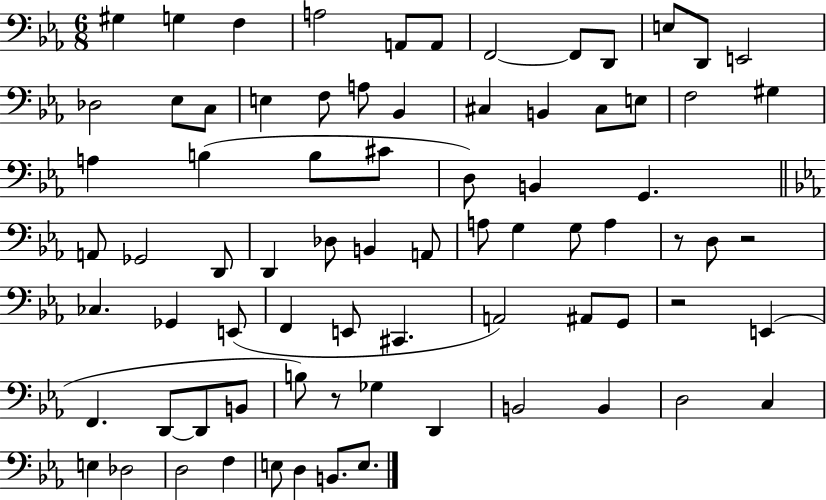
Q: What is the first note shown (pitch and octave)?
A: G#3